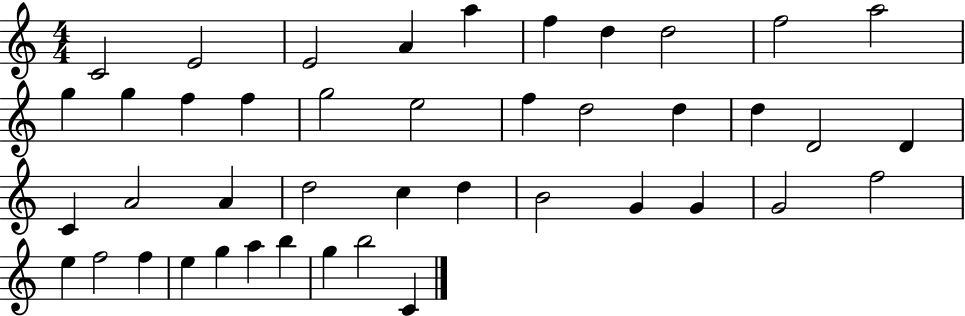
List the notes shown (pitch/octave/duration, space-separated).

C4/h E4/h E4/h A4/q A5/q F5/q D5/q D5/h F5/h A5/h G5/q G5/q F5/q F5/q G5/h E5/h F5/q D5/h D5/q D5/q D4/h D4/q C4/q A4/h A4/q D5/h C5/q D5/q B4/h G4/q G4/q G4/h F5/h E5/q F5/h F5/q E5/q G5/q A5/q B5/q G5/q B5/h C4/q